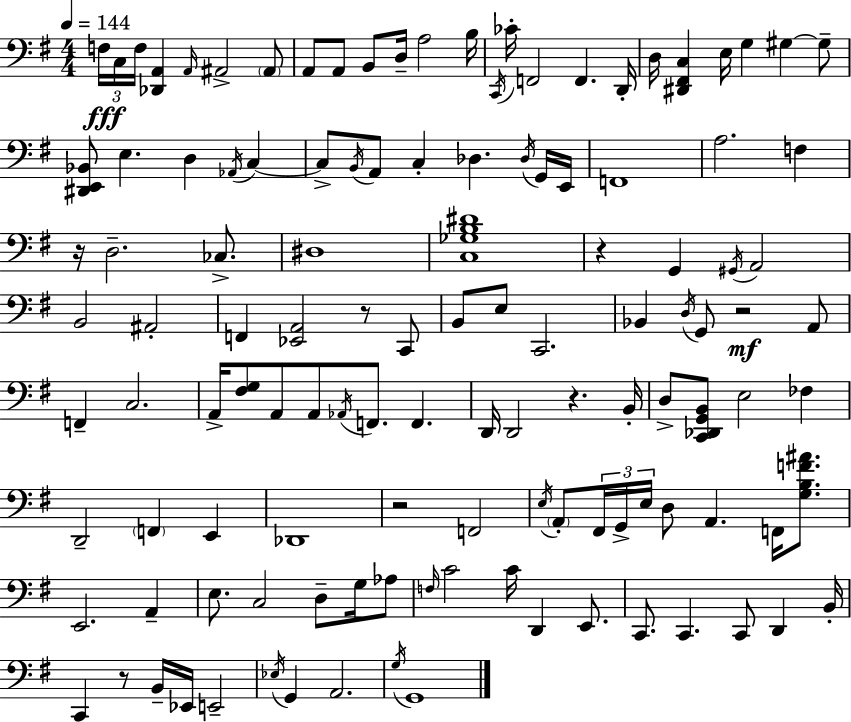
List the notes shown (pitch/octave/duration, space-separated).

3(F3/s C3/s F3/s) [Db2,A2]/q {A2/s} A#2/h A#2/e A2/e A2/e B2/e D3/s A3/h B3/s {C2/s} Cb4/s F2/h F2/q. D2/s D3/s [D#2,F#2,C3]/q E3/s G3/q G#3/q G#3/e [D#2,E2,Bb2]/e E3/q. D3/q {Ab2/s} C3/q C3/e {B2/s} A2/e C3/q Db3/q. {Db3/s} G2/s E2/s F2/w A3/h. F3/q R/s D3/h. Cb3/e. D#3/w [C3,Gb3,B3,D#4]/w R/q G2/q {G#2/s} A2/h B2/h A#2/h F2/q [Eb2,A2]/h R/e C2/e B2/e E3/e C2/h. Bb2/q {D3/s} G2/e R/h A2/e F2/q C3/h. A2/s [F#3,G3]/e A2/e A2/e {Ab2/s} F2/e. F2/q. D2/s D2/h R/q. B2/s D3/e [C2,Db2,G2,B2]/e E3/h Fb3/q D2/h F2/q E2/q Db2/w R/h F2/h {E3/s} A2/e 3(F#2/s G2/s E3/s) D3/e A2/q. F2/s [G3,B3,F4,A#4]/e. E2/h. A2/q E3/e. C3/h D3/e G3/s Ab3/e {F3/s} C4/h C4/s D2/q E2/e. C2/e. C2/q. C2/e D2/q B2/s C2/q R/e B2/s Eb2/s E2/h {Eb3/s} G2/q A2/h. {G3/s} G2/w